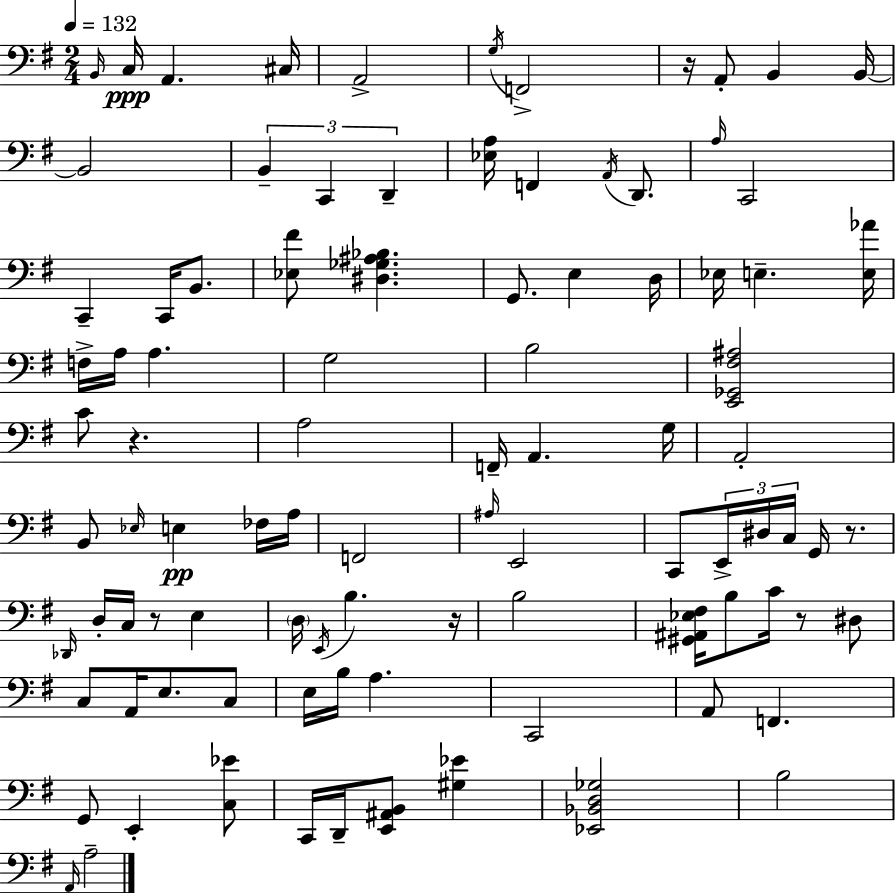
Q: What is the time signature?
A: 2/4